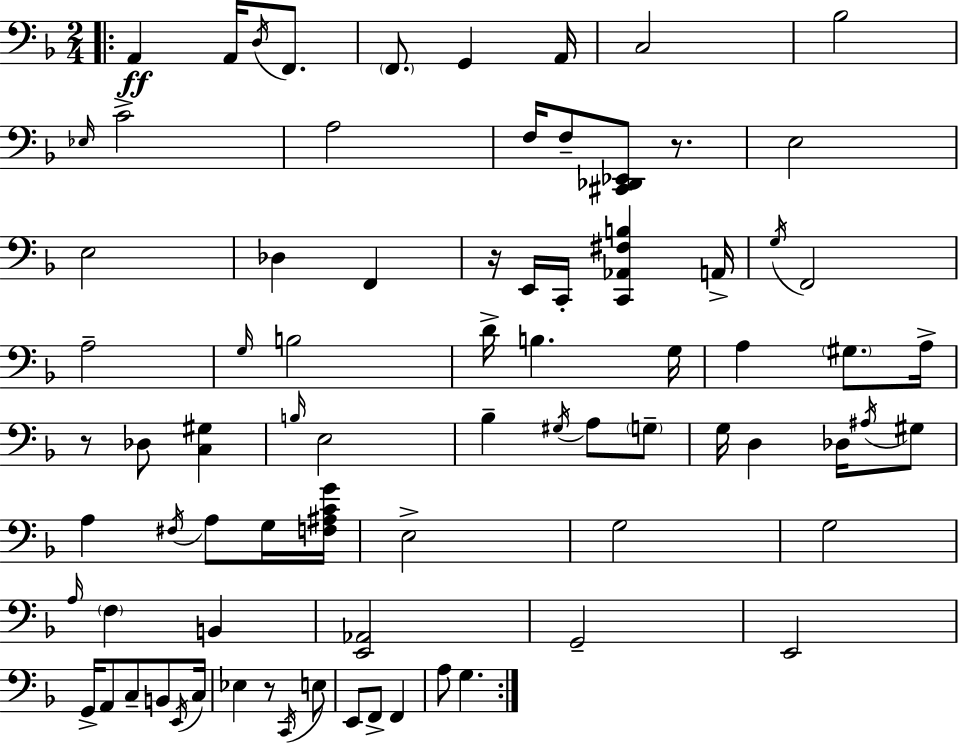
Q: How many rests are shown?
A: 4